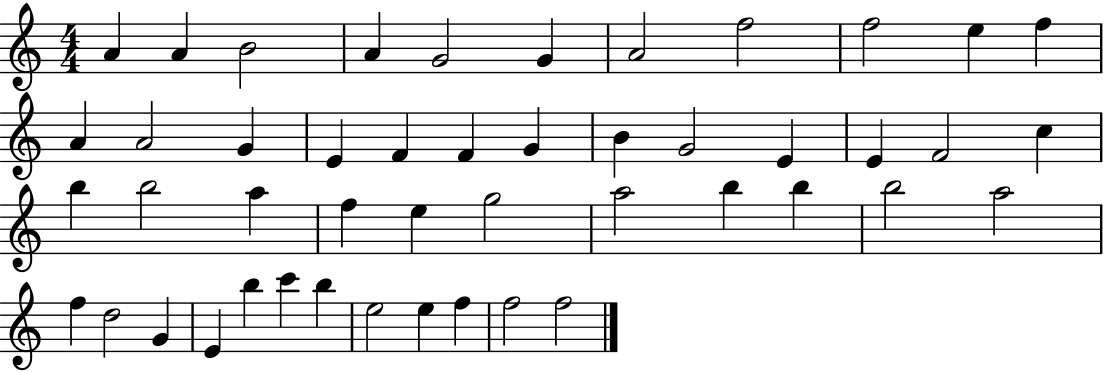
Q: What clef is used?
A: treble